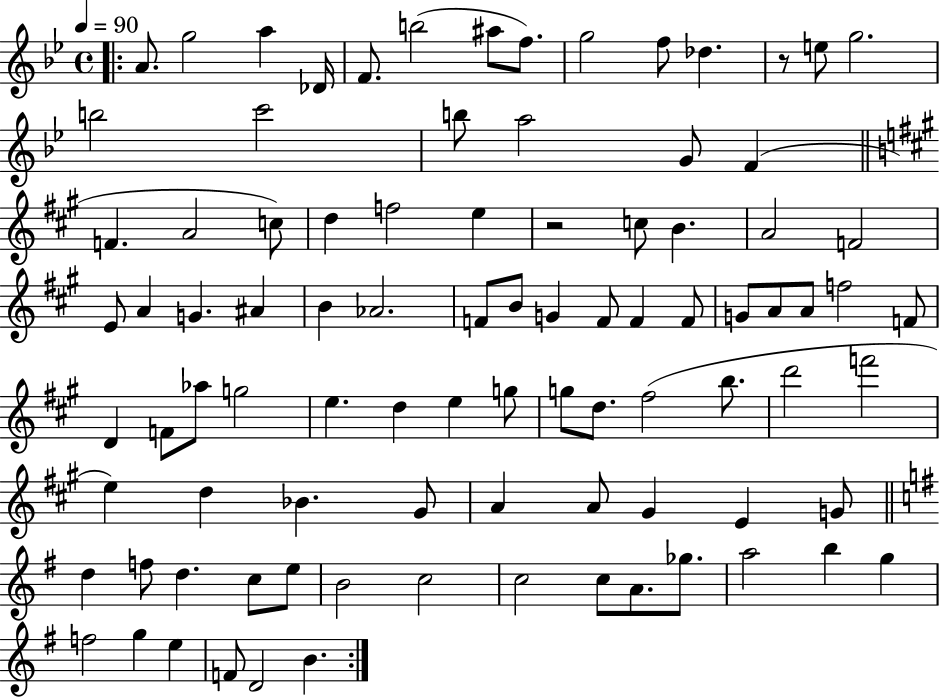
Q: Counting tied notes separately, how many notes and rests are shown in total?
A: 91